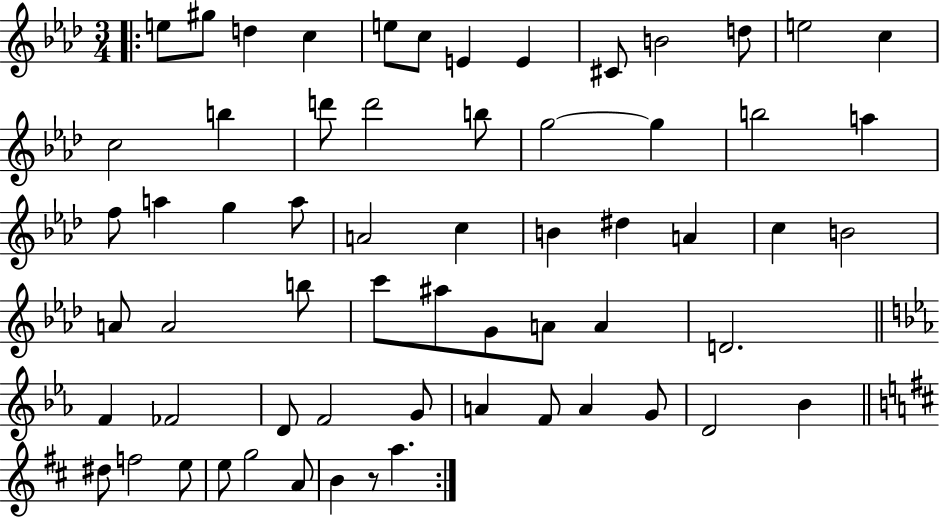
{
  \clef treble
  \numericTimeSignature
  \time 3/4
  \key aes \major
  \repeat volta 2 { \bar ".|:" e''8 gis''8 d''4 c''4 | e''8 c''8 e'4 e'4 | cis'8 b'2 d''8 | e''2 c''4 | \break c''2 b''4 | d'''8 d'''2 b''8 | g''2~ g''4 | b''2 a''4 | \break f''8 a''4 g''4 a''8 | a'2 c''4 | b'4 dis''4 a'4 | c''4 b'2 | \break a'8 a'2 b''8 | c'''8 ais''8 g'8 a'8 a'4 | d'2. | \bar "||" \break \key ees \major f'4 fes'2 | d'8 f'2 g'8 | a'4 f'8 a'4 g'8 | d'2 bes'4 | \break \bar "||" \break \key d \major dis''8 f''2 e''8 | e''8 g''2 a'8 | b'4 r8 a''4. | }
}